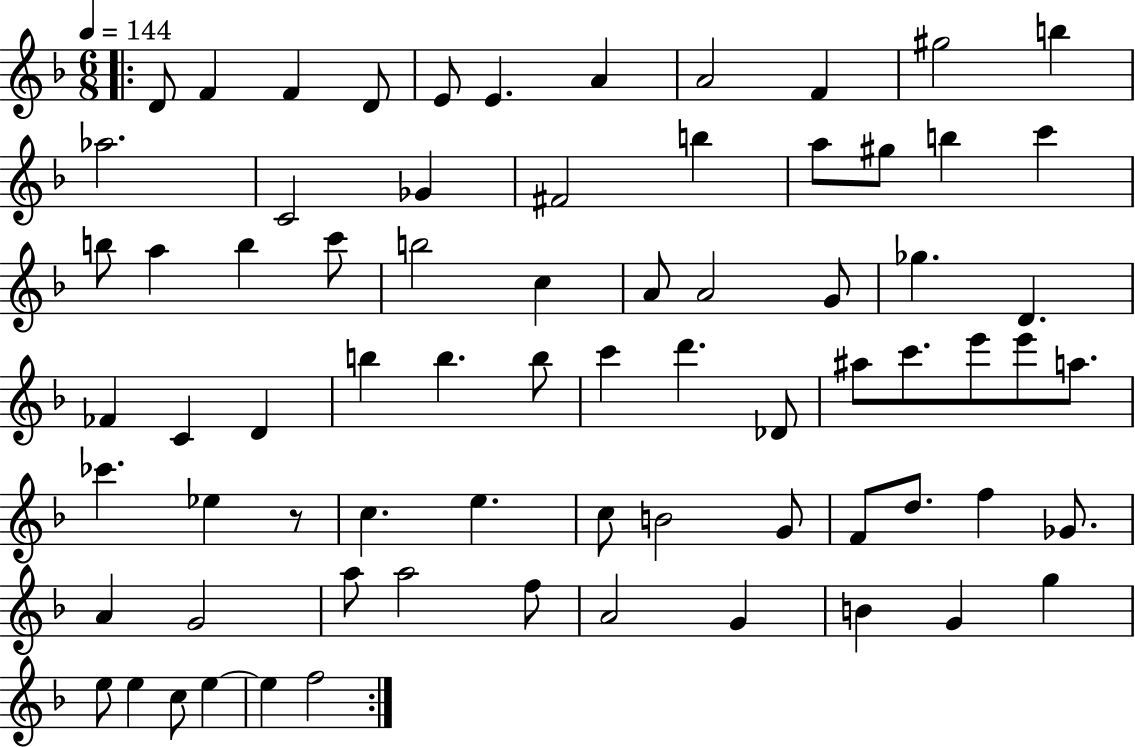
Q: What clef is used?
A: treble